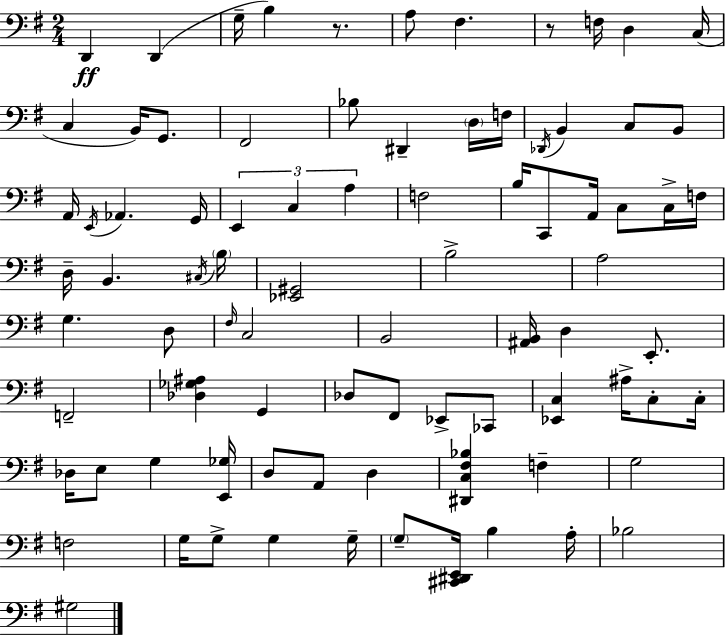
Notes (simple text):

D2/q D2/q G3/s B3/q R/e. A3/e F#3/q. R/e F3/s D3/q C3/s C3/q B2/s G2/e. F#2/h Bb3/e D#2/q D3/s F3/s {Db2/s} B2/q C3/e B2/e A2/s {E2/s} Ab2/q. G2/s 3(E2/q C3/q A3/q) F3/h B3/s C2/e A2/s C3/e C3/s F3/s D3/s B2/q. {C#3/s} B3/s [Eb2,G#2]/h B3/h A3/h G3/q. D3/e {F#3/s} C3/h B2/h [A#2,B2]/s D3/q E2/e. F2/h [Db3,Gb3,A#3]/q G2/q Db3/e F#2/e Eb2/e Cb2/e [Eb2,C3]/q A#3/s C3/e C3/s Db3/s E3/e G3/q [E2,Gb3]/s D3/e A2/e D3/q [D#2,C3,F#3,Bb3]/q F3/q G3/h F3/h G3/s G3/e G3/q G3/s G3/e [C#2,D#2,E2]/s B3/q A3/s Bb3/h G#3/h